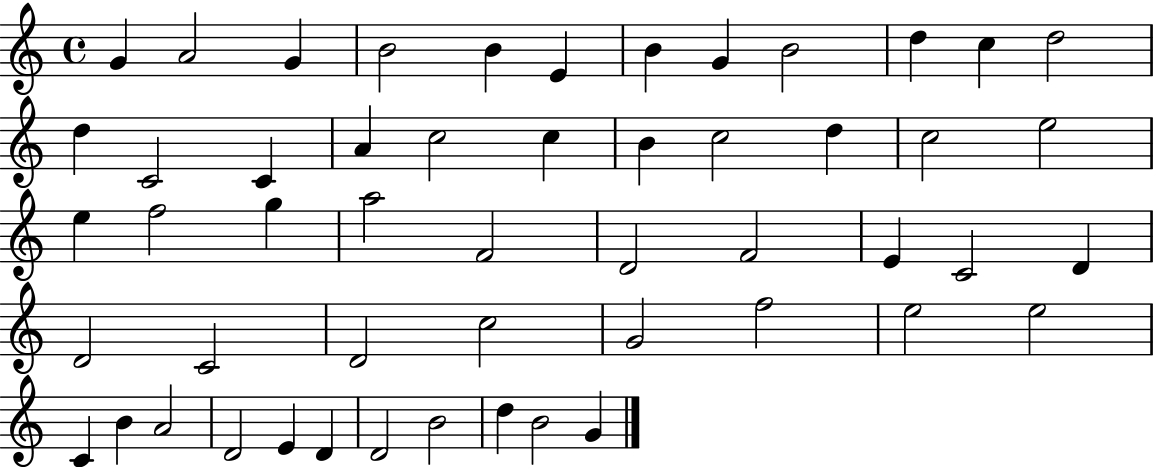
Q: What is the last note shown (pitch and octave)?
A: G4